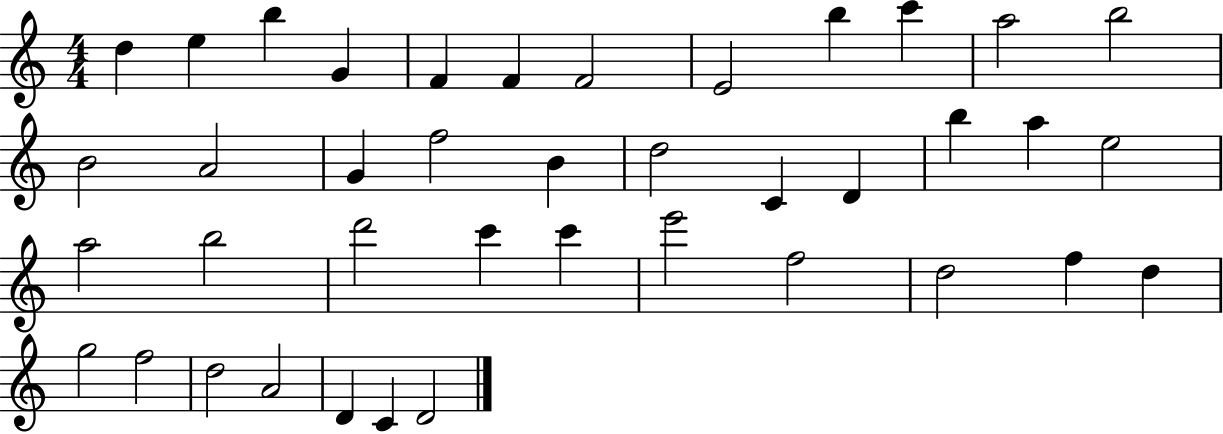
X:1
T:
M:4/4
L:1/8
K:C
d2 e2 b2 G2 | F2 F2 F4 | E4 b2 c'2 | a4 b4 |
B4 A4 | G2 f4 B2 | d4 C2 D2 | b2 a2 e4 |
a4 b4 | d'4 c'2 c'2 | e'4 f4 | d4 f2 d2 |
g4 f4 | d4 A4 | D2 C2 D4 |]